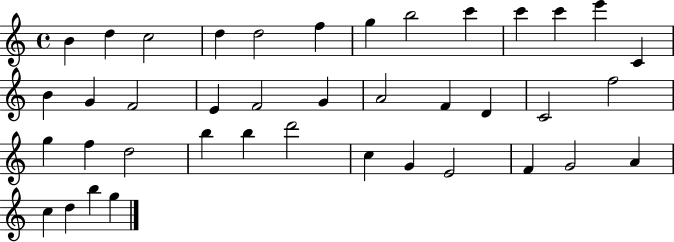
B4/q D5/q C5/h D5/q D5/h F5/q G5/q B5/h C6/q C6/q C6/q E6/q C4/q B4/q G4/q F4/h E4/q F4/h G4/q A4/h F4/q D4/q C4/h F5/h G5/q F5/q D5/h B5/q B5/q D6/h C5/q G4/q E4/h F4/q G4/h A4/q C5/q D5/q B5/q G5/q